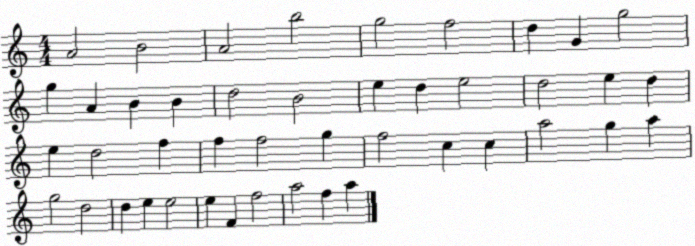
X:1
T:
M:4/4
L:1/8
K:C
A4 B4 | A4 b4 | g4 f4 | d2 G2 g4 |
g2 A2 B2 B2 | d4 B4 | e2 d2 e4 | d4 e2 d2 |
e2 d4 f2 | f2 f4 g2 | f4 c2 c2 | a4 g2 a2 |
g4 d4 | d2 e2 e4 | e2 F2 f4 | a4 f2 a2 |]